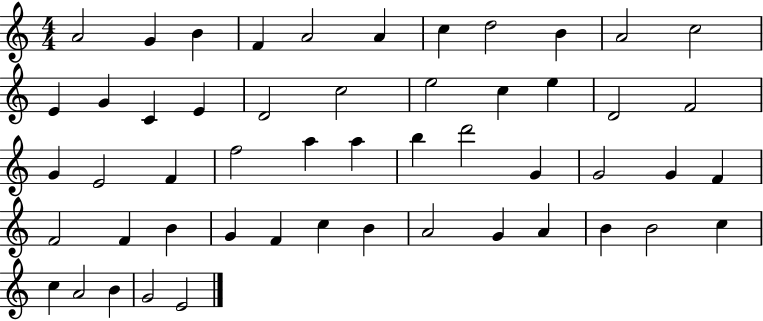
{
  \clef treble
  \numericTimeSignature
  \time 4/4
  \key c \major
  a'2 g'4 b'4 | f'4 a'2 a'4 | c''4 d''2 b'4 | a'2 c''2 | \break e'4 g'4 c'4 e'4 | d'2 c''2 | e''2 c''4 e''4 | d'2 f'2 | \break g'4 e'2 f'4 | f''2 a''4 a''4 | b''4 d'''2 g'4 | g'2 g'4 f'4 | \break f'2 f'4 b'4 | g'4 f'4 c''4 b'4 | a'2 g'4 a'4 | b'4 b'2 c''4 | \break c''4 a'2 b'4 | g'2 e'2 | \bar "|."
}